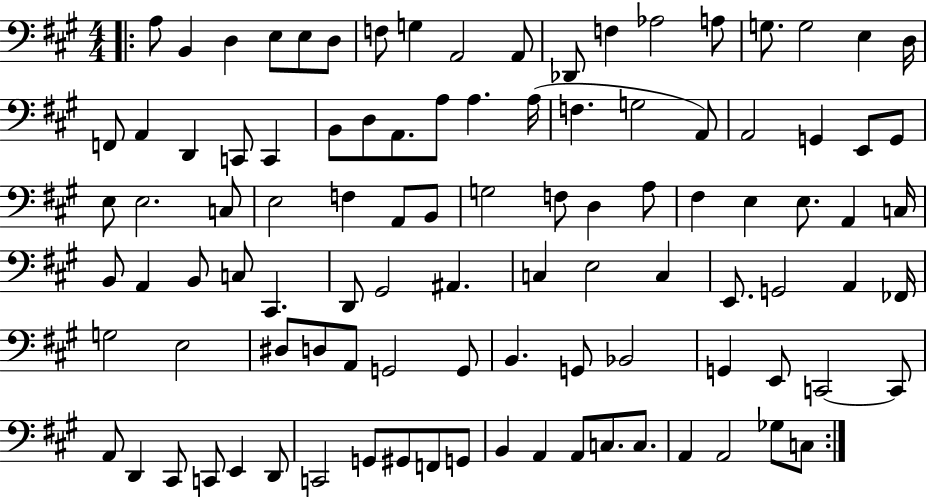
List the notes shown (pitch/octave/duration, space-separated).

A3/e B2/q D3/q E3/e E3/e D3/e F3/e G3/q A2/h A2/e Db2/e F3/q Ab3/h A3/e G3/e. G3/h E3/q D3/s F2/e A2/q D2/q C2/e C2/q B2/e D3/e A2/e. A3/e A3/q. A3/s F3/q. G3/h A2/e A2/h G2/q E2/e G2/e E3/e E3/h. C3/e E3/h F3/q A2/e B2/e G3/h F3/e D3/q A3/e F#3/q E3/q E3/e. A2/q C3/s B2/e A2/q B2/e C3/e C#2/q. D2/e G#2/h A#2/q. C3/q E3/h C3/q E2/e. G2/h A2/q Fb2/s G3/h E3/h D#3/e D3/e A2/e G2/h G2/e B2/q. G2/e Bb2/h G2/q E2/e C2/h C2/e A2/e D2/q C#2/e C2/e E2/q D2/e C2/h G2/e G#2/e F2/e G2/e B2/q A2/q A2/e C3/e. C3/e. A2/q A2/h Gb3/e C3/e